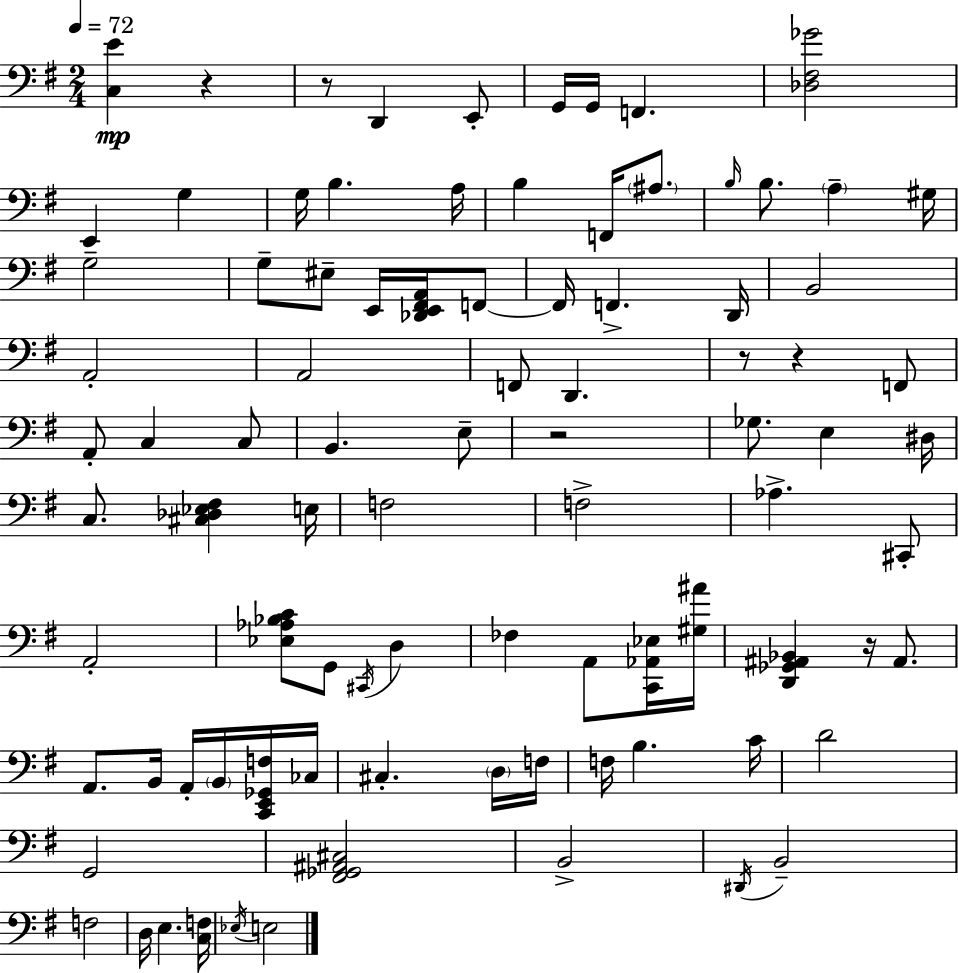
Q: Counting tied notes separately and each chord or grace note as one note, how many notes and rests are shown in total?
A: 90